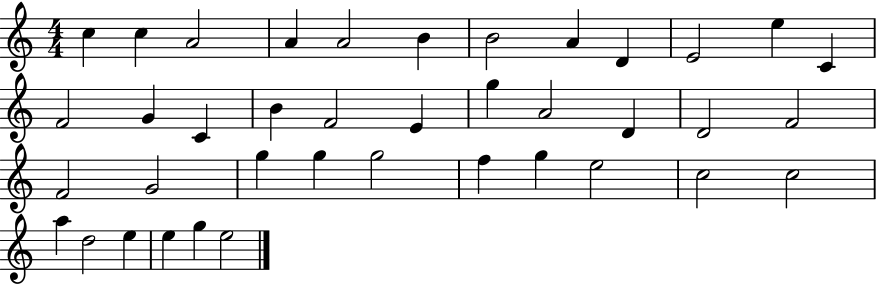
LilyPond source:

{
  \clef treble
  \numericTimeSignature
  \time 4/4
  \key c \major
  c''4 c''4 a'2 | a'4 a'2 b'4 | b'2 a'4 d'4 | e'2 e''4 c'4 | \break f'2 g'4 c'4 | b'4 f'2 e'4 | g''4 a'2 d'4 | d'2 f'2 | \break f'2 g'2 | g''4 g''4 g''2 | f''4 g''4 e''2 | c''2 c''2 | \break a''4 d''2 e''4 | e''4 g''4 e''2 | \bar "|."
}